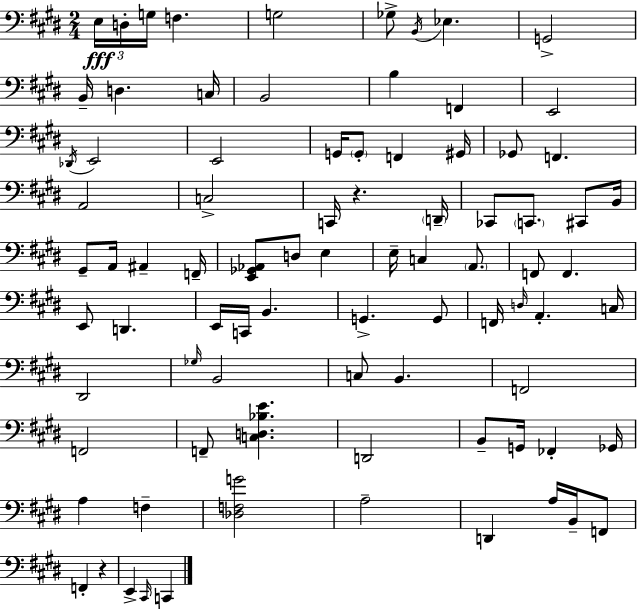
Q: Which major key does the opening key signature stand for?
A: E major